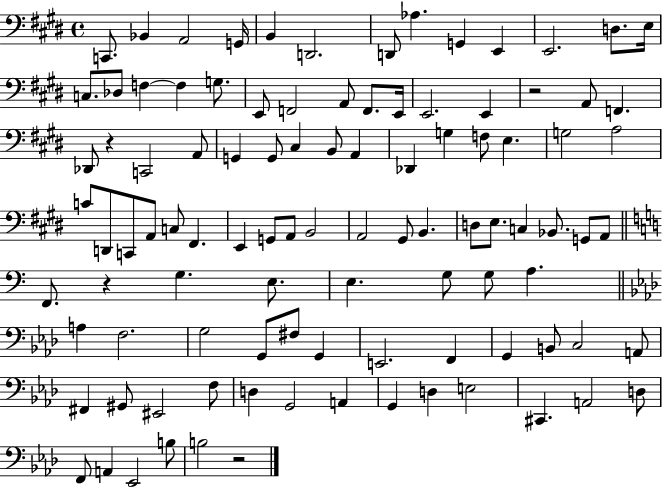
{
  \clef bass
  \time 4/4
  \defaultTimeSignature
  \key e \major
  c,8. bes,4 a,2 g,16 | b,4 d,2. | d,8 aes4. g,4 e,4 | e,2. d8. e16 | \break c8. des8 f4~ f4 g8. | e,8 f,2 a,8 f,8. e,16 | e,2. e,4 | r2 a,8 f,4. | \break des,8 r4 c,2 a,8 | g,4 g,8 cis4 b,8 a,4 | des,4 g4 f8 e4. | g2 a2 | \break c'8 d,8 c,8 a,8 c8 fis,4. | e,4 g,8 a,8 b,2 | a,2 gis,8 b,4. | d8 e8. c4 bes,8. g,8 a,8 | \break \bar "||" \break \key c \major f,8. r4 g4. e8. | e4. g8 g8 a4. | \bar "||" \break \key aes \major a4 f2. | g2 g,8 fis8 g,4 | e,2. f,4 | g,4 b,8 c2 a,8 | \break fis,4 gis,8 eis,2 f8 | d4 g,2 a,4 | g,4 d4 e2 | cis,4. a,2 d8 | \break f,8 a,4 ees,2 b8 | b2 r2 | \bar "|."
}